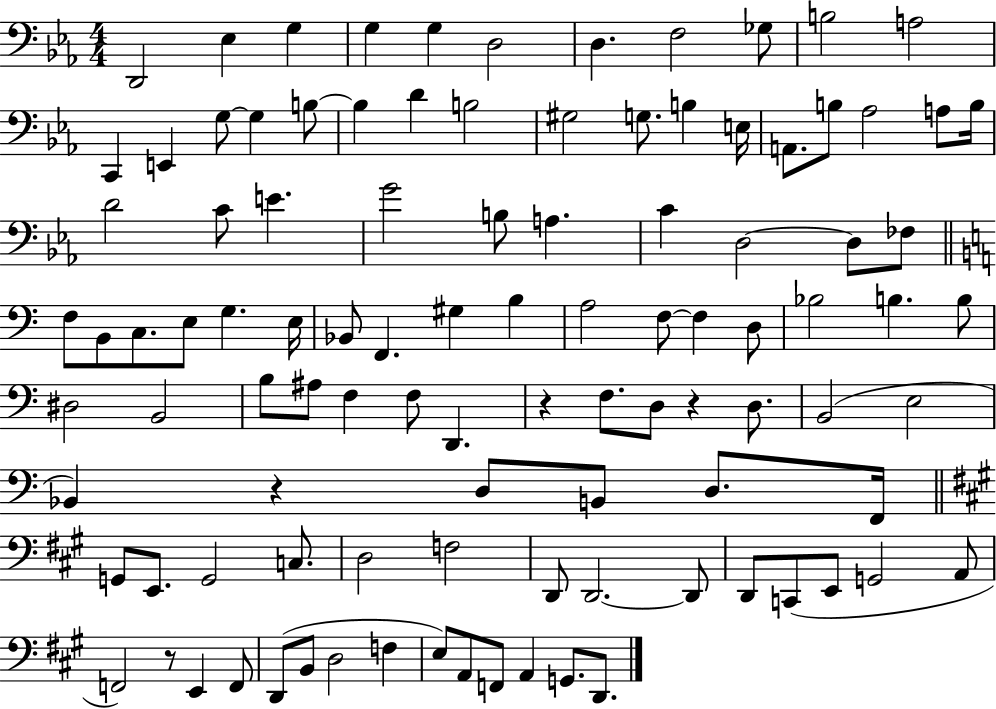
D2/h Eb3/q G3/q G3/q G3/q D3/h D3/q. F3/h Gb3/e B3/h A3/h C2/q E2/q G3/e G3/q B3/e B3/q D4/q B3/h G#3/h G3/e. B3/q E3/s A2/e. B3/e Ab3/h A3/e B3/s D4/h C4/e E4/q. G4/h B3/e A3/q. C4/q D3/h D3/e Fb3/e F3/e B2/e C3/e. E3/e G3/q. E3/s Bb2/e F2/q. G#3/q B3/q A3/h F3/e F3/q D3/e Bb3/h B3/q. B3/e D#3/h B2/h B3/e A#3/e F3/q F3/e D2/q. R/q F3/e. D3/e R/q D3/e. B2/h E3/h Bb2/q R/q D3/e B2/e D3/e. F2/s G2/e E2/e. G2/h C3/e. D3/h F3/h D2/e D2/h. D2/e D2/e C2/e E2/e G2/h A2/e F2/h R/e E2/q F2/e D2/e B2/e D3/h F3/q E3/e A2/e F2/e A2/q G2/e. D2/e.